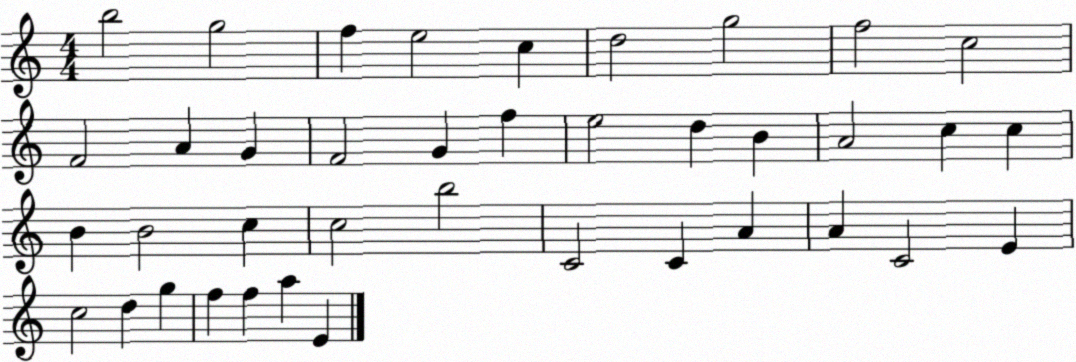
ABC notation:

X:1
T:
M:4/4
L:1/8
K:C
b4 g4 | f2 e4 c2 | d4 g4 | f4 c4 |
F4 A2 G2 | F4 G2 f2 | e4 d2 B2 | A4 c2 c2 |
B2 B4 c2 | c4 b4 | C4 C2 A2 | A2 C4 E2 |
c4 d2 g2 | f2 f2 a2 E2 |]